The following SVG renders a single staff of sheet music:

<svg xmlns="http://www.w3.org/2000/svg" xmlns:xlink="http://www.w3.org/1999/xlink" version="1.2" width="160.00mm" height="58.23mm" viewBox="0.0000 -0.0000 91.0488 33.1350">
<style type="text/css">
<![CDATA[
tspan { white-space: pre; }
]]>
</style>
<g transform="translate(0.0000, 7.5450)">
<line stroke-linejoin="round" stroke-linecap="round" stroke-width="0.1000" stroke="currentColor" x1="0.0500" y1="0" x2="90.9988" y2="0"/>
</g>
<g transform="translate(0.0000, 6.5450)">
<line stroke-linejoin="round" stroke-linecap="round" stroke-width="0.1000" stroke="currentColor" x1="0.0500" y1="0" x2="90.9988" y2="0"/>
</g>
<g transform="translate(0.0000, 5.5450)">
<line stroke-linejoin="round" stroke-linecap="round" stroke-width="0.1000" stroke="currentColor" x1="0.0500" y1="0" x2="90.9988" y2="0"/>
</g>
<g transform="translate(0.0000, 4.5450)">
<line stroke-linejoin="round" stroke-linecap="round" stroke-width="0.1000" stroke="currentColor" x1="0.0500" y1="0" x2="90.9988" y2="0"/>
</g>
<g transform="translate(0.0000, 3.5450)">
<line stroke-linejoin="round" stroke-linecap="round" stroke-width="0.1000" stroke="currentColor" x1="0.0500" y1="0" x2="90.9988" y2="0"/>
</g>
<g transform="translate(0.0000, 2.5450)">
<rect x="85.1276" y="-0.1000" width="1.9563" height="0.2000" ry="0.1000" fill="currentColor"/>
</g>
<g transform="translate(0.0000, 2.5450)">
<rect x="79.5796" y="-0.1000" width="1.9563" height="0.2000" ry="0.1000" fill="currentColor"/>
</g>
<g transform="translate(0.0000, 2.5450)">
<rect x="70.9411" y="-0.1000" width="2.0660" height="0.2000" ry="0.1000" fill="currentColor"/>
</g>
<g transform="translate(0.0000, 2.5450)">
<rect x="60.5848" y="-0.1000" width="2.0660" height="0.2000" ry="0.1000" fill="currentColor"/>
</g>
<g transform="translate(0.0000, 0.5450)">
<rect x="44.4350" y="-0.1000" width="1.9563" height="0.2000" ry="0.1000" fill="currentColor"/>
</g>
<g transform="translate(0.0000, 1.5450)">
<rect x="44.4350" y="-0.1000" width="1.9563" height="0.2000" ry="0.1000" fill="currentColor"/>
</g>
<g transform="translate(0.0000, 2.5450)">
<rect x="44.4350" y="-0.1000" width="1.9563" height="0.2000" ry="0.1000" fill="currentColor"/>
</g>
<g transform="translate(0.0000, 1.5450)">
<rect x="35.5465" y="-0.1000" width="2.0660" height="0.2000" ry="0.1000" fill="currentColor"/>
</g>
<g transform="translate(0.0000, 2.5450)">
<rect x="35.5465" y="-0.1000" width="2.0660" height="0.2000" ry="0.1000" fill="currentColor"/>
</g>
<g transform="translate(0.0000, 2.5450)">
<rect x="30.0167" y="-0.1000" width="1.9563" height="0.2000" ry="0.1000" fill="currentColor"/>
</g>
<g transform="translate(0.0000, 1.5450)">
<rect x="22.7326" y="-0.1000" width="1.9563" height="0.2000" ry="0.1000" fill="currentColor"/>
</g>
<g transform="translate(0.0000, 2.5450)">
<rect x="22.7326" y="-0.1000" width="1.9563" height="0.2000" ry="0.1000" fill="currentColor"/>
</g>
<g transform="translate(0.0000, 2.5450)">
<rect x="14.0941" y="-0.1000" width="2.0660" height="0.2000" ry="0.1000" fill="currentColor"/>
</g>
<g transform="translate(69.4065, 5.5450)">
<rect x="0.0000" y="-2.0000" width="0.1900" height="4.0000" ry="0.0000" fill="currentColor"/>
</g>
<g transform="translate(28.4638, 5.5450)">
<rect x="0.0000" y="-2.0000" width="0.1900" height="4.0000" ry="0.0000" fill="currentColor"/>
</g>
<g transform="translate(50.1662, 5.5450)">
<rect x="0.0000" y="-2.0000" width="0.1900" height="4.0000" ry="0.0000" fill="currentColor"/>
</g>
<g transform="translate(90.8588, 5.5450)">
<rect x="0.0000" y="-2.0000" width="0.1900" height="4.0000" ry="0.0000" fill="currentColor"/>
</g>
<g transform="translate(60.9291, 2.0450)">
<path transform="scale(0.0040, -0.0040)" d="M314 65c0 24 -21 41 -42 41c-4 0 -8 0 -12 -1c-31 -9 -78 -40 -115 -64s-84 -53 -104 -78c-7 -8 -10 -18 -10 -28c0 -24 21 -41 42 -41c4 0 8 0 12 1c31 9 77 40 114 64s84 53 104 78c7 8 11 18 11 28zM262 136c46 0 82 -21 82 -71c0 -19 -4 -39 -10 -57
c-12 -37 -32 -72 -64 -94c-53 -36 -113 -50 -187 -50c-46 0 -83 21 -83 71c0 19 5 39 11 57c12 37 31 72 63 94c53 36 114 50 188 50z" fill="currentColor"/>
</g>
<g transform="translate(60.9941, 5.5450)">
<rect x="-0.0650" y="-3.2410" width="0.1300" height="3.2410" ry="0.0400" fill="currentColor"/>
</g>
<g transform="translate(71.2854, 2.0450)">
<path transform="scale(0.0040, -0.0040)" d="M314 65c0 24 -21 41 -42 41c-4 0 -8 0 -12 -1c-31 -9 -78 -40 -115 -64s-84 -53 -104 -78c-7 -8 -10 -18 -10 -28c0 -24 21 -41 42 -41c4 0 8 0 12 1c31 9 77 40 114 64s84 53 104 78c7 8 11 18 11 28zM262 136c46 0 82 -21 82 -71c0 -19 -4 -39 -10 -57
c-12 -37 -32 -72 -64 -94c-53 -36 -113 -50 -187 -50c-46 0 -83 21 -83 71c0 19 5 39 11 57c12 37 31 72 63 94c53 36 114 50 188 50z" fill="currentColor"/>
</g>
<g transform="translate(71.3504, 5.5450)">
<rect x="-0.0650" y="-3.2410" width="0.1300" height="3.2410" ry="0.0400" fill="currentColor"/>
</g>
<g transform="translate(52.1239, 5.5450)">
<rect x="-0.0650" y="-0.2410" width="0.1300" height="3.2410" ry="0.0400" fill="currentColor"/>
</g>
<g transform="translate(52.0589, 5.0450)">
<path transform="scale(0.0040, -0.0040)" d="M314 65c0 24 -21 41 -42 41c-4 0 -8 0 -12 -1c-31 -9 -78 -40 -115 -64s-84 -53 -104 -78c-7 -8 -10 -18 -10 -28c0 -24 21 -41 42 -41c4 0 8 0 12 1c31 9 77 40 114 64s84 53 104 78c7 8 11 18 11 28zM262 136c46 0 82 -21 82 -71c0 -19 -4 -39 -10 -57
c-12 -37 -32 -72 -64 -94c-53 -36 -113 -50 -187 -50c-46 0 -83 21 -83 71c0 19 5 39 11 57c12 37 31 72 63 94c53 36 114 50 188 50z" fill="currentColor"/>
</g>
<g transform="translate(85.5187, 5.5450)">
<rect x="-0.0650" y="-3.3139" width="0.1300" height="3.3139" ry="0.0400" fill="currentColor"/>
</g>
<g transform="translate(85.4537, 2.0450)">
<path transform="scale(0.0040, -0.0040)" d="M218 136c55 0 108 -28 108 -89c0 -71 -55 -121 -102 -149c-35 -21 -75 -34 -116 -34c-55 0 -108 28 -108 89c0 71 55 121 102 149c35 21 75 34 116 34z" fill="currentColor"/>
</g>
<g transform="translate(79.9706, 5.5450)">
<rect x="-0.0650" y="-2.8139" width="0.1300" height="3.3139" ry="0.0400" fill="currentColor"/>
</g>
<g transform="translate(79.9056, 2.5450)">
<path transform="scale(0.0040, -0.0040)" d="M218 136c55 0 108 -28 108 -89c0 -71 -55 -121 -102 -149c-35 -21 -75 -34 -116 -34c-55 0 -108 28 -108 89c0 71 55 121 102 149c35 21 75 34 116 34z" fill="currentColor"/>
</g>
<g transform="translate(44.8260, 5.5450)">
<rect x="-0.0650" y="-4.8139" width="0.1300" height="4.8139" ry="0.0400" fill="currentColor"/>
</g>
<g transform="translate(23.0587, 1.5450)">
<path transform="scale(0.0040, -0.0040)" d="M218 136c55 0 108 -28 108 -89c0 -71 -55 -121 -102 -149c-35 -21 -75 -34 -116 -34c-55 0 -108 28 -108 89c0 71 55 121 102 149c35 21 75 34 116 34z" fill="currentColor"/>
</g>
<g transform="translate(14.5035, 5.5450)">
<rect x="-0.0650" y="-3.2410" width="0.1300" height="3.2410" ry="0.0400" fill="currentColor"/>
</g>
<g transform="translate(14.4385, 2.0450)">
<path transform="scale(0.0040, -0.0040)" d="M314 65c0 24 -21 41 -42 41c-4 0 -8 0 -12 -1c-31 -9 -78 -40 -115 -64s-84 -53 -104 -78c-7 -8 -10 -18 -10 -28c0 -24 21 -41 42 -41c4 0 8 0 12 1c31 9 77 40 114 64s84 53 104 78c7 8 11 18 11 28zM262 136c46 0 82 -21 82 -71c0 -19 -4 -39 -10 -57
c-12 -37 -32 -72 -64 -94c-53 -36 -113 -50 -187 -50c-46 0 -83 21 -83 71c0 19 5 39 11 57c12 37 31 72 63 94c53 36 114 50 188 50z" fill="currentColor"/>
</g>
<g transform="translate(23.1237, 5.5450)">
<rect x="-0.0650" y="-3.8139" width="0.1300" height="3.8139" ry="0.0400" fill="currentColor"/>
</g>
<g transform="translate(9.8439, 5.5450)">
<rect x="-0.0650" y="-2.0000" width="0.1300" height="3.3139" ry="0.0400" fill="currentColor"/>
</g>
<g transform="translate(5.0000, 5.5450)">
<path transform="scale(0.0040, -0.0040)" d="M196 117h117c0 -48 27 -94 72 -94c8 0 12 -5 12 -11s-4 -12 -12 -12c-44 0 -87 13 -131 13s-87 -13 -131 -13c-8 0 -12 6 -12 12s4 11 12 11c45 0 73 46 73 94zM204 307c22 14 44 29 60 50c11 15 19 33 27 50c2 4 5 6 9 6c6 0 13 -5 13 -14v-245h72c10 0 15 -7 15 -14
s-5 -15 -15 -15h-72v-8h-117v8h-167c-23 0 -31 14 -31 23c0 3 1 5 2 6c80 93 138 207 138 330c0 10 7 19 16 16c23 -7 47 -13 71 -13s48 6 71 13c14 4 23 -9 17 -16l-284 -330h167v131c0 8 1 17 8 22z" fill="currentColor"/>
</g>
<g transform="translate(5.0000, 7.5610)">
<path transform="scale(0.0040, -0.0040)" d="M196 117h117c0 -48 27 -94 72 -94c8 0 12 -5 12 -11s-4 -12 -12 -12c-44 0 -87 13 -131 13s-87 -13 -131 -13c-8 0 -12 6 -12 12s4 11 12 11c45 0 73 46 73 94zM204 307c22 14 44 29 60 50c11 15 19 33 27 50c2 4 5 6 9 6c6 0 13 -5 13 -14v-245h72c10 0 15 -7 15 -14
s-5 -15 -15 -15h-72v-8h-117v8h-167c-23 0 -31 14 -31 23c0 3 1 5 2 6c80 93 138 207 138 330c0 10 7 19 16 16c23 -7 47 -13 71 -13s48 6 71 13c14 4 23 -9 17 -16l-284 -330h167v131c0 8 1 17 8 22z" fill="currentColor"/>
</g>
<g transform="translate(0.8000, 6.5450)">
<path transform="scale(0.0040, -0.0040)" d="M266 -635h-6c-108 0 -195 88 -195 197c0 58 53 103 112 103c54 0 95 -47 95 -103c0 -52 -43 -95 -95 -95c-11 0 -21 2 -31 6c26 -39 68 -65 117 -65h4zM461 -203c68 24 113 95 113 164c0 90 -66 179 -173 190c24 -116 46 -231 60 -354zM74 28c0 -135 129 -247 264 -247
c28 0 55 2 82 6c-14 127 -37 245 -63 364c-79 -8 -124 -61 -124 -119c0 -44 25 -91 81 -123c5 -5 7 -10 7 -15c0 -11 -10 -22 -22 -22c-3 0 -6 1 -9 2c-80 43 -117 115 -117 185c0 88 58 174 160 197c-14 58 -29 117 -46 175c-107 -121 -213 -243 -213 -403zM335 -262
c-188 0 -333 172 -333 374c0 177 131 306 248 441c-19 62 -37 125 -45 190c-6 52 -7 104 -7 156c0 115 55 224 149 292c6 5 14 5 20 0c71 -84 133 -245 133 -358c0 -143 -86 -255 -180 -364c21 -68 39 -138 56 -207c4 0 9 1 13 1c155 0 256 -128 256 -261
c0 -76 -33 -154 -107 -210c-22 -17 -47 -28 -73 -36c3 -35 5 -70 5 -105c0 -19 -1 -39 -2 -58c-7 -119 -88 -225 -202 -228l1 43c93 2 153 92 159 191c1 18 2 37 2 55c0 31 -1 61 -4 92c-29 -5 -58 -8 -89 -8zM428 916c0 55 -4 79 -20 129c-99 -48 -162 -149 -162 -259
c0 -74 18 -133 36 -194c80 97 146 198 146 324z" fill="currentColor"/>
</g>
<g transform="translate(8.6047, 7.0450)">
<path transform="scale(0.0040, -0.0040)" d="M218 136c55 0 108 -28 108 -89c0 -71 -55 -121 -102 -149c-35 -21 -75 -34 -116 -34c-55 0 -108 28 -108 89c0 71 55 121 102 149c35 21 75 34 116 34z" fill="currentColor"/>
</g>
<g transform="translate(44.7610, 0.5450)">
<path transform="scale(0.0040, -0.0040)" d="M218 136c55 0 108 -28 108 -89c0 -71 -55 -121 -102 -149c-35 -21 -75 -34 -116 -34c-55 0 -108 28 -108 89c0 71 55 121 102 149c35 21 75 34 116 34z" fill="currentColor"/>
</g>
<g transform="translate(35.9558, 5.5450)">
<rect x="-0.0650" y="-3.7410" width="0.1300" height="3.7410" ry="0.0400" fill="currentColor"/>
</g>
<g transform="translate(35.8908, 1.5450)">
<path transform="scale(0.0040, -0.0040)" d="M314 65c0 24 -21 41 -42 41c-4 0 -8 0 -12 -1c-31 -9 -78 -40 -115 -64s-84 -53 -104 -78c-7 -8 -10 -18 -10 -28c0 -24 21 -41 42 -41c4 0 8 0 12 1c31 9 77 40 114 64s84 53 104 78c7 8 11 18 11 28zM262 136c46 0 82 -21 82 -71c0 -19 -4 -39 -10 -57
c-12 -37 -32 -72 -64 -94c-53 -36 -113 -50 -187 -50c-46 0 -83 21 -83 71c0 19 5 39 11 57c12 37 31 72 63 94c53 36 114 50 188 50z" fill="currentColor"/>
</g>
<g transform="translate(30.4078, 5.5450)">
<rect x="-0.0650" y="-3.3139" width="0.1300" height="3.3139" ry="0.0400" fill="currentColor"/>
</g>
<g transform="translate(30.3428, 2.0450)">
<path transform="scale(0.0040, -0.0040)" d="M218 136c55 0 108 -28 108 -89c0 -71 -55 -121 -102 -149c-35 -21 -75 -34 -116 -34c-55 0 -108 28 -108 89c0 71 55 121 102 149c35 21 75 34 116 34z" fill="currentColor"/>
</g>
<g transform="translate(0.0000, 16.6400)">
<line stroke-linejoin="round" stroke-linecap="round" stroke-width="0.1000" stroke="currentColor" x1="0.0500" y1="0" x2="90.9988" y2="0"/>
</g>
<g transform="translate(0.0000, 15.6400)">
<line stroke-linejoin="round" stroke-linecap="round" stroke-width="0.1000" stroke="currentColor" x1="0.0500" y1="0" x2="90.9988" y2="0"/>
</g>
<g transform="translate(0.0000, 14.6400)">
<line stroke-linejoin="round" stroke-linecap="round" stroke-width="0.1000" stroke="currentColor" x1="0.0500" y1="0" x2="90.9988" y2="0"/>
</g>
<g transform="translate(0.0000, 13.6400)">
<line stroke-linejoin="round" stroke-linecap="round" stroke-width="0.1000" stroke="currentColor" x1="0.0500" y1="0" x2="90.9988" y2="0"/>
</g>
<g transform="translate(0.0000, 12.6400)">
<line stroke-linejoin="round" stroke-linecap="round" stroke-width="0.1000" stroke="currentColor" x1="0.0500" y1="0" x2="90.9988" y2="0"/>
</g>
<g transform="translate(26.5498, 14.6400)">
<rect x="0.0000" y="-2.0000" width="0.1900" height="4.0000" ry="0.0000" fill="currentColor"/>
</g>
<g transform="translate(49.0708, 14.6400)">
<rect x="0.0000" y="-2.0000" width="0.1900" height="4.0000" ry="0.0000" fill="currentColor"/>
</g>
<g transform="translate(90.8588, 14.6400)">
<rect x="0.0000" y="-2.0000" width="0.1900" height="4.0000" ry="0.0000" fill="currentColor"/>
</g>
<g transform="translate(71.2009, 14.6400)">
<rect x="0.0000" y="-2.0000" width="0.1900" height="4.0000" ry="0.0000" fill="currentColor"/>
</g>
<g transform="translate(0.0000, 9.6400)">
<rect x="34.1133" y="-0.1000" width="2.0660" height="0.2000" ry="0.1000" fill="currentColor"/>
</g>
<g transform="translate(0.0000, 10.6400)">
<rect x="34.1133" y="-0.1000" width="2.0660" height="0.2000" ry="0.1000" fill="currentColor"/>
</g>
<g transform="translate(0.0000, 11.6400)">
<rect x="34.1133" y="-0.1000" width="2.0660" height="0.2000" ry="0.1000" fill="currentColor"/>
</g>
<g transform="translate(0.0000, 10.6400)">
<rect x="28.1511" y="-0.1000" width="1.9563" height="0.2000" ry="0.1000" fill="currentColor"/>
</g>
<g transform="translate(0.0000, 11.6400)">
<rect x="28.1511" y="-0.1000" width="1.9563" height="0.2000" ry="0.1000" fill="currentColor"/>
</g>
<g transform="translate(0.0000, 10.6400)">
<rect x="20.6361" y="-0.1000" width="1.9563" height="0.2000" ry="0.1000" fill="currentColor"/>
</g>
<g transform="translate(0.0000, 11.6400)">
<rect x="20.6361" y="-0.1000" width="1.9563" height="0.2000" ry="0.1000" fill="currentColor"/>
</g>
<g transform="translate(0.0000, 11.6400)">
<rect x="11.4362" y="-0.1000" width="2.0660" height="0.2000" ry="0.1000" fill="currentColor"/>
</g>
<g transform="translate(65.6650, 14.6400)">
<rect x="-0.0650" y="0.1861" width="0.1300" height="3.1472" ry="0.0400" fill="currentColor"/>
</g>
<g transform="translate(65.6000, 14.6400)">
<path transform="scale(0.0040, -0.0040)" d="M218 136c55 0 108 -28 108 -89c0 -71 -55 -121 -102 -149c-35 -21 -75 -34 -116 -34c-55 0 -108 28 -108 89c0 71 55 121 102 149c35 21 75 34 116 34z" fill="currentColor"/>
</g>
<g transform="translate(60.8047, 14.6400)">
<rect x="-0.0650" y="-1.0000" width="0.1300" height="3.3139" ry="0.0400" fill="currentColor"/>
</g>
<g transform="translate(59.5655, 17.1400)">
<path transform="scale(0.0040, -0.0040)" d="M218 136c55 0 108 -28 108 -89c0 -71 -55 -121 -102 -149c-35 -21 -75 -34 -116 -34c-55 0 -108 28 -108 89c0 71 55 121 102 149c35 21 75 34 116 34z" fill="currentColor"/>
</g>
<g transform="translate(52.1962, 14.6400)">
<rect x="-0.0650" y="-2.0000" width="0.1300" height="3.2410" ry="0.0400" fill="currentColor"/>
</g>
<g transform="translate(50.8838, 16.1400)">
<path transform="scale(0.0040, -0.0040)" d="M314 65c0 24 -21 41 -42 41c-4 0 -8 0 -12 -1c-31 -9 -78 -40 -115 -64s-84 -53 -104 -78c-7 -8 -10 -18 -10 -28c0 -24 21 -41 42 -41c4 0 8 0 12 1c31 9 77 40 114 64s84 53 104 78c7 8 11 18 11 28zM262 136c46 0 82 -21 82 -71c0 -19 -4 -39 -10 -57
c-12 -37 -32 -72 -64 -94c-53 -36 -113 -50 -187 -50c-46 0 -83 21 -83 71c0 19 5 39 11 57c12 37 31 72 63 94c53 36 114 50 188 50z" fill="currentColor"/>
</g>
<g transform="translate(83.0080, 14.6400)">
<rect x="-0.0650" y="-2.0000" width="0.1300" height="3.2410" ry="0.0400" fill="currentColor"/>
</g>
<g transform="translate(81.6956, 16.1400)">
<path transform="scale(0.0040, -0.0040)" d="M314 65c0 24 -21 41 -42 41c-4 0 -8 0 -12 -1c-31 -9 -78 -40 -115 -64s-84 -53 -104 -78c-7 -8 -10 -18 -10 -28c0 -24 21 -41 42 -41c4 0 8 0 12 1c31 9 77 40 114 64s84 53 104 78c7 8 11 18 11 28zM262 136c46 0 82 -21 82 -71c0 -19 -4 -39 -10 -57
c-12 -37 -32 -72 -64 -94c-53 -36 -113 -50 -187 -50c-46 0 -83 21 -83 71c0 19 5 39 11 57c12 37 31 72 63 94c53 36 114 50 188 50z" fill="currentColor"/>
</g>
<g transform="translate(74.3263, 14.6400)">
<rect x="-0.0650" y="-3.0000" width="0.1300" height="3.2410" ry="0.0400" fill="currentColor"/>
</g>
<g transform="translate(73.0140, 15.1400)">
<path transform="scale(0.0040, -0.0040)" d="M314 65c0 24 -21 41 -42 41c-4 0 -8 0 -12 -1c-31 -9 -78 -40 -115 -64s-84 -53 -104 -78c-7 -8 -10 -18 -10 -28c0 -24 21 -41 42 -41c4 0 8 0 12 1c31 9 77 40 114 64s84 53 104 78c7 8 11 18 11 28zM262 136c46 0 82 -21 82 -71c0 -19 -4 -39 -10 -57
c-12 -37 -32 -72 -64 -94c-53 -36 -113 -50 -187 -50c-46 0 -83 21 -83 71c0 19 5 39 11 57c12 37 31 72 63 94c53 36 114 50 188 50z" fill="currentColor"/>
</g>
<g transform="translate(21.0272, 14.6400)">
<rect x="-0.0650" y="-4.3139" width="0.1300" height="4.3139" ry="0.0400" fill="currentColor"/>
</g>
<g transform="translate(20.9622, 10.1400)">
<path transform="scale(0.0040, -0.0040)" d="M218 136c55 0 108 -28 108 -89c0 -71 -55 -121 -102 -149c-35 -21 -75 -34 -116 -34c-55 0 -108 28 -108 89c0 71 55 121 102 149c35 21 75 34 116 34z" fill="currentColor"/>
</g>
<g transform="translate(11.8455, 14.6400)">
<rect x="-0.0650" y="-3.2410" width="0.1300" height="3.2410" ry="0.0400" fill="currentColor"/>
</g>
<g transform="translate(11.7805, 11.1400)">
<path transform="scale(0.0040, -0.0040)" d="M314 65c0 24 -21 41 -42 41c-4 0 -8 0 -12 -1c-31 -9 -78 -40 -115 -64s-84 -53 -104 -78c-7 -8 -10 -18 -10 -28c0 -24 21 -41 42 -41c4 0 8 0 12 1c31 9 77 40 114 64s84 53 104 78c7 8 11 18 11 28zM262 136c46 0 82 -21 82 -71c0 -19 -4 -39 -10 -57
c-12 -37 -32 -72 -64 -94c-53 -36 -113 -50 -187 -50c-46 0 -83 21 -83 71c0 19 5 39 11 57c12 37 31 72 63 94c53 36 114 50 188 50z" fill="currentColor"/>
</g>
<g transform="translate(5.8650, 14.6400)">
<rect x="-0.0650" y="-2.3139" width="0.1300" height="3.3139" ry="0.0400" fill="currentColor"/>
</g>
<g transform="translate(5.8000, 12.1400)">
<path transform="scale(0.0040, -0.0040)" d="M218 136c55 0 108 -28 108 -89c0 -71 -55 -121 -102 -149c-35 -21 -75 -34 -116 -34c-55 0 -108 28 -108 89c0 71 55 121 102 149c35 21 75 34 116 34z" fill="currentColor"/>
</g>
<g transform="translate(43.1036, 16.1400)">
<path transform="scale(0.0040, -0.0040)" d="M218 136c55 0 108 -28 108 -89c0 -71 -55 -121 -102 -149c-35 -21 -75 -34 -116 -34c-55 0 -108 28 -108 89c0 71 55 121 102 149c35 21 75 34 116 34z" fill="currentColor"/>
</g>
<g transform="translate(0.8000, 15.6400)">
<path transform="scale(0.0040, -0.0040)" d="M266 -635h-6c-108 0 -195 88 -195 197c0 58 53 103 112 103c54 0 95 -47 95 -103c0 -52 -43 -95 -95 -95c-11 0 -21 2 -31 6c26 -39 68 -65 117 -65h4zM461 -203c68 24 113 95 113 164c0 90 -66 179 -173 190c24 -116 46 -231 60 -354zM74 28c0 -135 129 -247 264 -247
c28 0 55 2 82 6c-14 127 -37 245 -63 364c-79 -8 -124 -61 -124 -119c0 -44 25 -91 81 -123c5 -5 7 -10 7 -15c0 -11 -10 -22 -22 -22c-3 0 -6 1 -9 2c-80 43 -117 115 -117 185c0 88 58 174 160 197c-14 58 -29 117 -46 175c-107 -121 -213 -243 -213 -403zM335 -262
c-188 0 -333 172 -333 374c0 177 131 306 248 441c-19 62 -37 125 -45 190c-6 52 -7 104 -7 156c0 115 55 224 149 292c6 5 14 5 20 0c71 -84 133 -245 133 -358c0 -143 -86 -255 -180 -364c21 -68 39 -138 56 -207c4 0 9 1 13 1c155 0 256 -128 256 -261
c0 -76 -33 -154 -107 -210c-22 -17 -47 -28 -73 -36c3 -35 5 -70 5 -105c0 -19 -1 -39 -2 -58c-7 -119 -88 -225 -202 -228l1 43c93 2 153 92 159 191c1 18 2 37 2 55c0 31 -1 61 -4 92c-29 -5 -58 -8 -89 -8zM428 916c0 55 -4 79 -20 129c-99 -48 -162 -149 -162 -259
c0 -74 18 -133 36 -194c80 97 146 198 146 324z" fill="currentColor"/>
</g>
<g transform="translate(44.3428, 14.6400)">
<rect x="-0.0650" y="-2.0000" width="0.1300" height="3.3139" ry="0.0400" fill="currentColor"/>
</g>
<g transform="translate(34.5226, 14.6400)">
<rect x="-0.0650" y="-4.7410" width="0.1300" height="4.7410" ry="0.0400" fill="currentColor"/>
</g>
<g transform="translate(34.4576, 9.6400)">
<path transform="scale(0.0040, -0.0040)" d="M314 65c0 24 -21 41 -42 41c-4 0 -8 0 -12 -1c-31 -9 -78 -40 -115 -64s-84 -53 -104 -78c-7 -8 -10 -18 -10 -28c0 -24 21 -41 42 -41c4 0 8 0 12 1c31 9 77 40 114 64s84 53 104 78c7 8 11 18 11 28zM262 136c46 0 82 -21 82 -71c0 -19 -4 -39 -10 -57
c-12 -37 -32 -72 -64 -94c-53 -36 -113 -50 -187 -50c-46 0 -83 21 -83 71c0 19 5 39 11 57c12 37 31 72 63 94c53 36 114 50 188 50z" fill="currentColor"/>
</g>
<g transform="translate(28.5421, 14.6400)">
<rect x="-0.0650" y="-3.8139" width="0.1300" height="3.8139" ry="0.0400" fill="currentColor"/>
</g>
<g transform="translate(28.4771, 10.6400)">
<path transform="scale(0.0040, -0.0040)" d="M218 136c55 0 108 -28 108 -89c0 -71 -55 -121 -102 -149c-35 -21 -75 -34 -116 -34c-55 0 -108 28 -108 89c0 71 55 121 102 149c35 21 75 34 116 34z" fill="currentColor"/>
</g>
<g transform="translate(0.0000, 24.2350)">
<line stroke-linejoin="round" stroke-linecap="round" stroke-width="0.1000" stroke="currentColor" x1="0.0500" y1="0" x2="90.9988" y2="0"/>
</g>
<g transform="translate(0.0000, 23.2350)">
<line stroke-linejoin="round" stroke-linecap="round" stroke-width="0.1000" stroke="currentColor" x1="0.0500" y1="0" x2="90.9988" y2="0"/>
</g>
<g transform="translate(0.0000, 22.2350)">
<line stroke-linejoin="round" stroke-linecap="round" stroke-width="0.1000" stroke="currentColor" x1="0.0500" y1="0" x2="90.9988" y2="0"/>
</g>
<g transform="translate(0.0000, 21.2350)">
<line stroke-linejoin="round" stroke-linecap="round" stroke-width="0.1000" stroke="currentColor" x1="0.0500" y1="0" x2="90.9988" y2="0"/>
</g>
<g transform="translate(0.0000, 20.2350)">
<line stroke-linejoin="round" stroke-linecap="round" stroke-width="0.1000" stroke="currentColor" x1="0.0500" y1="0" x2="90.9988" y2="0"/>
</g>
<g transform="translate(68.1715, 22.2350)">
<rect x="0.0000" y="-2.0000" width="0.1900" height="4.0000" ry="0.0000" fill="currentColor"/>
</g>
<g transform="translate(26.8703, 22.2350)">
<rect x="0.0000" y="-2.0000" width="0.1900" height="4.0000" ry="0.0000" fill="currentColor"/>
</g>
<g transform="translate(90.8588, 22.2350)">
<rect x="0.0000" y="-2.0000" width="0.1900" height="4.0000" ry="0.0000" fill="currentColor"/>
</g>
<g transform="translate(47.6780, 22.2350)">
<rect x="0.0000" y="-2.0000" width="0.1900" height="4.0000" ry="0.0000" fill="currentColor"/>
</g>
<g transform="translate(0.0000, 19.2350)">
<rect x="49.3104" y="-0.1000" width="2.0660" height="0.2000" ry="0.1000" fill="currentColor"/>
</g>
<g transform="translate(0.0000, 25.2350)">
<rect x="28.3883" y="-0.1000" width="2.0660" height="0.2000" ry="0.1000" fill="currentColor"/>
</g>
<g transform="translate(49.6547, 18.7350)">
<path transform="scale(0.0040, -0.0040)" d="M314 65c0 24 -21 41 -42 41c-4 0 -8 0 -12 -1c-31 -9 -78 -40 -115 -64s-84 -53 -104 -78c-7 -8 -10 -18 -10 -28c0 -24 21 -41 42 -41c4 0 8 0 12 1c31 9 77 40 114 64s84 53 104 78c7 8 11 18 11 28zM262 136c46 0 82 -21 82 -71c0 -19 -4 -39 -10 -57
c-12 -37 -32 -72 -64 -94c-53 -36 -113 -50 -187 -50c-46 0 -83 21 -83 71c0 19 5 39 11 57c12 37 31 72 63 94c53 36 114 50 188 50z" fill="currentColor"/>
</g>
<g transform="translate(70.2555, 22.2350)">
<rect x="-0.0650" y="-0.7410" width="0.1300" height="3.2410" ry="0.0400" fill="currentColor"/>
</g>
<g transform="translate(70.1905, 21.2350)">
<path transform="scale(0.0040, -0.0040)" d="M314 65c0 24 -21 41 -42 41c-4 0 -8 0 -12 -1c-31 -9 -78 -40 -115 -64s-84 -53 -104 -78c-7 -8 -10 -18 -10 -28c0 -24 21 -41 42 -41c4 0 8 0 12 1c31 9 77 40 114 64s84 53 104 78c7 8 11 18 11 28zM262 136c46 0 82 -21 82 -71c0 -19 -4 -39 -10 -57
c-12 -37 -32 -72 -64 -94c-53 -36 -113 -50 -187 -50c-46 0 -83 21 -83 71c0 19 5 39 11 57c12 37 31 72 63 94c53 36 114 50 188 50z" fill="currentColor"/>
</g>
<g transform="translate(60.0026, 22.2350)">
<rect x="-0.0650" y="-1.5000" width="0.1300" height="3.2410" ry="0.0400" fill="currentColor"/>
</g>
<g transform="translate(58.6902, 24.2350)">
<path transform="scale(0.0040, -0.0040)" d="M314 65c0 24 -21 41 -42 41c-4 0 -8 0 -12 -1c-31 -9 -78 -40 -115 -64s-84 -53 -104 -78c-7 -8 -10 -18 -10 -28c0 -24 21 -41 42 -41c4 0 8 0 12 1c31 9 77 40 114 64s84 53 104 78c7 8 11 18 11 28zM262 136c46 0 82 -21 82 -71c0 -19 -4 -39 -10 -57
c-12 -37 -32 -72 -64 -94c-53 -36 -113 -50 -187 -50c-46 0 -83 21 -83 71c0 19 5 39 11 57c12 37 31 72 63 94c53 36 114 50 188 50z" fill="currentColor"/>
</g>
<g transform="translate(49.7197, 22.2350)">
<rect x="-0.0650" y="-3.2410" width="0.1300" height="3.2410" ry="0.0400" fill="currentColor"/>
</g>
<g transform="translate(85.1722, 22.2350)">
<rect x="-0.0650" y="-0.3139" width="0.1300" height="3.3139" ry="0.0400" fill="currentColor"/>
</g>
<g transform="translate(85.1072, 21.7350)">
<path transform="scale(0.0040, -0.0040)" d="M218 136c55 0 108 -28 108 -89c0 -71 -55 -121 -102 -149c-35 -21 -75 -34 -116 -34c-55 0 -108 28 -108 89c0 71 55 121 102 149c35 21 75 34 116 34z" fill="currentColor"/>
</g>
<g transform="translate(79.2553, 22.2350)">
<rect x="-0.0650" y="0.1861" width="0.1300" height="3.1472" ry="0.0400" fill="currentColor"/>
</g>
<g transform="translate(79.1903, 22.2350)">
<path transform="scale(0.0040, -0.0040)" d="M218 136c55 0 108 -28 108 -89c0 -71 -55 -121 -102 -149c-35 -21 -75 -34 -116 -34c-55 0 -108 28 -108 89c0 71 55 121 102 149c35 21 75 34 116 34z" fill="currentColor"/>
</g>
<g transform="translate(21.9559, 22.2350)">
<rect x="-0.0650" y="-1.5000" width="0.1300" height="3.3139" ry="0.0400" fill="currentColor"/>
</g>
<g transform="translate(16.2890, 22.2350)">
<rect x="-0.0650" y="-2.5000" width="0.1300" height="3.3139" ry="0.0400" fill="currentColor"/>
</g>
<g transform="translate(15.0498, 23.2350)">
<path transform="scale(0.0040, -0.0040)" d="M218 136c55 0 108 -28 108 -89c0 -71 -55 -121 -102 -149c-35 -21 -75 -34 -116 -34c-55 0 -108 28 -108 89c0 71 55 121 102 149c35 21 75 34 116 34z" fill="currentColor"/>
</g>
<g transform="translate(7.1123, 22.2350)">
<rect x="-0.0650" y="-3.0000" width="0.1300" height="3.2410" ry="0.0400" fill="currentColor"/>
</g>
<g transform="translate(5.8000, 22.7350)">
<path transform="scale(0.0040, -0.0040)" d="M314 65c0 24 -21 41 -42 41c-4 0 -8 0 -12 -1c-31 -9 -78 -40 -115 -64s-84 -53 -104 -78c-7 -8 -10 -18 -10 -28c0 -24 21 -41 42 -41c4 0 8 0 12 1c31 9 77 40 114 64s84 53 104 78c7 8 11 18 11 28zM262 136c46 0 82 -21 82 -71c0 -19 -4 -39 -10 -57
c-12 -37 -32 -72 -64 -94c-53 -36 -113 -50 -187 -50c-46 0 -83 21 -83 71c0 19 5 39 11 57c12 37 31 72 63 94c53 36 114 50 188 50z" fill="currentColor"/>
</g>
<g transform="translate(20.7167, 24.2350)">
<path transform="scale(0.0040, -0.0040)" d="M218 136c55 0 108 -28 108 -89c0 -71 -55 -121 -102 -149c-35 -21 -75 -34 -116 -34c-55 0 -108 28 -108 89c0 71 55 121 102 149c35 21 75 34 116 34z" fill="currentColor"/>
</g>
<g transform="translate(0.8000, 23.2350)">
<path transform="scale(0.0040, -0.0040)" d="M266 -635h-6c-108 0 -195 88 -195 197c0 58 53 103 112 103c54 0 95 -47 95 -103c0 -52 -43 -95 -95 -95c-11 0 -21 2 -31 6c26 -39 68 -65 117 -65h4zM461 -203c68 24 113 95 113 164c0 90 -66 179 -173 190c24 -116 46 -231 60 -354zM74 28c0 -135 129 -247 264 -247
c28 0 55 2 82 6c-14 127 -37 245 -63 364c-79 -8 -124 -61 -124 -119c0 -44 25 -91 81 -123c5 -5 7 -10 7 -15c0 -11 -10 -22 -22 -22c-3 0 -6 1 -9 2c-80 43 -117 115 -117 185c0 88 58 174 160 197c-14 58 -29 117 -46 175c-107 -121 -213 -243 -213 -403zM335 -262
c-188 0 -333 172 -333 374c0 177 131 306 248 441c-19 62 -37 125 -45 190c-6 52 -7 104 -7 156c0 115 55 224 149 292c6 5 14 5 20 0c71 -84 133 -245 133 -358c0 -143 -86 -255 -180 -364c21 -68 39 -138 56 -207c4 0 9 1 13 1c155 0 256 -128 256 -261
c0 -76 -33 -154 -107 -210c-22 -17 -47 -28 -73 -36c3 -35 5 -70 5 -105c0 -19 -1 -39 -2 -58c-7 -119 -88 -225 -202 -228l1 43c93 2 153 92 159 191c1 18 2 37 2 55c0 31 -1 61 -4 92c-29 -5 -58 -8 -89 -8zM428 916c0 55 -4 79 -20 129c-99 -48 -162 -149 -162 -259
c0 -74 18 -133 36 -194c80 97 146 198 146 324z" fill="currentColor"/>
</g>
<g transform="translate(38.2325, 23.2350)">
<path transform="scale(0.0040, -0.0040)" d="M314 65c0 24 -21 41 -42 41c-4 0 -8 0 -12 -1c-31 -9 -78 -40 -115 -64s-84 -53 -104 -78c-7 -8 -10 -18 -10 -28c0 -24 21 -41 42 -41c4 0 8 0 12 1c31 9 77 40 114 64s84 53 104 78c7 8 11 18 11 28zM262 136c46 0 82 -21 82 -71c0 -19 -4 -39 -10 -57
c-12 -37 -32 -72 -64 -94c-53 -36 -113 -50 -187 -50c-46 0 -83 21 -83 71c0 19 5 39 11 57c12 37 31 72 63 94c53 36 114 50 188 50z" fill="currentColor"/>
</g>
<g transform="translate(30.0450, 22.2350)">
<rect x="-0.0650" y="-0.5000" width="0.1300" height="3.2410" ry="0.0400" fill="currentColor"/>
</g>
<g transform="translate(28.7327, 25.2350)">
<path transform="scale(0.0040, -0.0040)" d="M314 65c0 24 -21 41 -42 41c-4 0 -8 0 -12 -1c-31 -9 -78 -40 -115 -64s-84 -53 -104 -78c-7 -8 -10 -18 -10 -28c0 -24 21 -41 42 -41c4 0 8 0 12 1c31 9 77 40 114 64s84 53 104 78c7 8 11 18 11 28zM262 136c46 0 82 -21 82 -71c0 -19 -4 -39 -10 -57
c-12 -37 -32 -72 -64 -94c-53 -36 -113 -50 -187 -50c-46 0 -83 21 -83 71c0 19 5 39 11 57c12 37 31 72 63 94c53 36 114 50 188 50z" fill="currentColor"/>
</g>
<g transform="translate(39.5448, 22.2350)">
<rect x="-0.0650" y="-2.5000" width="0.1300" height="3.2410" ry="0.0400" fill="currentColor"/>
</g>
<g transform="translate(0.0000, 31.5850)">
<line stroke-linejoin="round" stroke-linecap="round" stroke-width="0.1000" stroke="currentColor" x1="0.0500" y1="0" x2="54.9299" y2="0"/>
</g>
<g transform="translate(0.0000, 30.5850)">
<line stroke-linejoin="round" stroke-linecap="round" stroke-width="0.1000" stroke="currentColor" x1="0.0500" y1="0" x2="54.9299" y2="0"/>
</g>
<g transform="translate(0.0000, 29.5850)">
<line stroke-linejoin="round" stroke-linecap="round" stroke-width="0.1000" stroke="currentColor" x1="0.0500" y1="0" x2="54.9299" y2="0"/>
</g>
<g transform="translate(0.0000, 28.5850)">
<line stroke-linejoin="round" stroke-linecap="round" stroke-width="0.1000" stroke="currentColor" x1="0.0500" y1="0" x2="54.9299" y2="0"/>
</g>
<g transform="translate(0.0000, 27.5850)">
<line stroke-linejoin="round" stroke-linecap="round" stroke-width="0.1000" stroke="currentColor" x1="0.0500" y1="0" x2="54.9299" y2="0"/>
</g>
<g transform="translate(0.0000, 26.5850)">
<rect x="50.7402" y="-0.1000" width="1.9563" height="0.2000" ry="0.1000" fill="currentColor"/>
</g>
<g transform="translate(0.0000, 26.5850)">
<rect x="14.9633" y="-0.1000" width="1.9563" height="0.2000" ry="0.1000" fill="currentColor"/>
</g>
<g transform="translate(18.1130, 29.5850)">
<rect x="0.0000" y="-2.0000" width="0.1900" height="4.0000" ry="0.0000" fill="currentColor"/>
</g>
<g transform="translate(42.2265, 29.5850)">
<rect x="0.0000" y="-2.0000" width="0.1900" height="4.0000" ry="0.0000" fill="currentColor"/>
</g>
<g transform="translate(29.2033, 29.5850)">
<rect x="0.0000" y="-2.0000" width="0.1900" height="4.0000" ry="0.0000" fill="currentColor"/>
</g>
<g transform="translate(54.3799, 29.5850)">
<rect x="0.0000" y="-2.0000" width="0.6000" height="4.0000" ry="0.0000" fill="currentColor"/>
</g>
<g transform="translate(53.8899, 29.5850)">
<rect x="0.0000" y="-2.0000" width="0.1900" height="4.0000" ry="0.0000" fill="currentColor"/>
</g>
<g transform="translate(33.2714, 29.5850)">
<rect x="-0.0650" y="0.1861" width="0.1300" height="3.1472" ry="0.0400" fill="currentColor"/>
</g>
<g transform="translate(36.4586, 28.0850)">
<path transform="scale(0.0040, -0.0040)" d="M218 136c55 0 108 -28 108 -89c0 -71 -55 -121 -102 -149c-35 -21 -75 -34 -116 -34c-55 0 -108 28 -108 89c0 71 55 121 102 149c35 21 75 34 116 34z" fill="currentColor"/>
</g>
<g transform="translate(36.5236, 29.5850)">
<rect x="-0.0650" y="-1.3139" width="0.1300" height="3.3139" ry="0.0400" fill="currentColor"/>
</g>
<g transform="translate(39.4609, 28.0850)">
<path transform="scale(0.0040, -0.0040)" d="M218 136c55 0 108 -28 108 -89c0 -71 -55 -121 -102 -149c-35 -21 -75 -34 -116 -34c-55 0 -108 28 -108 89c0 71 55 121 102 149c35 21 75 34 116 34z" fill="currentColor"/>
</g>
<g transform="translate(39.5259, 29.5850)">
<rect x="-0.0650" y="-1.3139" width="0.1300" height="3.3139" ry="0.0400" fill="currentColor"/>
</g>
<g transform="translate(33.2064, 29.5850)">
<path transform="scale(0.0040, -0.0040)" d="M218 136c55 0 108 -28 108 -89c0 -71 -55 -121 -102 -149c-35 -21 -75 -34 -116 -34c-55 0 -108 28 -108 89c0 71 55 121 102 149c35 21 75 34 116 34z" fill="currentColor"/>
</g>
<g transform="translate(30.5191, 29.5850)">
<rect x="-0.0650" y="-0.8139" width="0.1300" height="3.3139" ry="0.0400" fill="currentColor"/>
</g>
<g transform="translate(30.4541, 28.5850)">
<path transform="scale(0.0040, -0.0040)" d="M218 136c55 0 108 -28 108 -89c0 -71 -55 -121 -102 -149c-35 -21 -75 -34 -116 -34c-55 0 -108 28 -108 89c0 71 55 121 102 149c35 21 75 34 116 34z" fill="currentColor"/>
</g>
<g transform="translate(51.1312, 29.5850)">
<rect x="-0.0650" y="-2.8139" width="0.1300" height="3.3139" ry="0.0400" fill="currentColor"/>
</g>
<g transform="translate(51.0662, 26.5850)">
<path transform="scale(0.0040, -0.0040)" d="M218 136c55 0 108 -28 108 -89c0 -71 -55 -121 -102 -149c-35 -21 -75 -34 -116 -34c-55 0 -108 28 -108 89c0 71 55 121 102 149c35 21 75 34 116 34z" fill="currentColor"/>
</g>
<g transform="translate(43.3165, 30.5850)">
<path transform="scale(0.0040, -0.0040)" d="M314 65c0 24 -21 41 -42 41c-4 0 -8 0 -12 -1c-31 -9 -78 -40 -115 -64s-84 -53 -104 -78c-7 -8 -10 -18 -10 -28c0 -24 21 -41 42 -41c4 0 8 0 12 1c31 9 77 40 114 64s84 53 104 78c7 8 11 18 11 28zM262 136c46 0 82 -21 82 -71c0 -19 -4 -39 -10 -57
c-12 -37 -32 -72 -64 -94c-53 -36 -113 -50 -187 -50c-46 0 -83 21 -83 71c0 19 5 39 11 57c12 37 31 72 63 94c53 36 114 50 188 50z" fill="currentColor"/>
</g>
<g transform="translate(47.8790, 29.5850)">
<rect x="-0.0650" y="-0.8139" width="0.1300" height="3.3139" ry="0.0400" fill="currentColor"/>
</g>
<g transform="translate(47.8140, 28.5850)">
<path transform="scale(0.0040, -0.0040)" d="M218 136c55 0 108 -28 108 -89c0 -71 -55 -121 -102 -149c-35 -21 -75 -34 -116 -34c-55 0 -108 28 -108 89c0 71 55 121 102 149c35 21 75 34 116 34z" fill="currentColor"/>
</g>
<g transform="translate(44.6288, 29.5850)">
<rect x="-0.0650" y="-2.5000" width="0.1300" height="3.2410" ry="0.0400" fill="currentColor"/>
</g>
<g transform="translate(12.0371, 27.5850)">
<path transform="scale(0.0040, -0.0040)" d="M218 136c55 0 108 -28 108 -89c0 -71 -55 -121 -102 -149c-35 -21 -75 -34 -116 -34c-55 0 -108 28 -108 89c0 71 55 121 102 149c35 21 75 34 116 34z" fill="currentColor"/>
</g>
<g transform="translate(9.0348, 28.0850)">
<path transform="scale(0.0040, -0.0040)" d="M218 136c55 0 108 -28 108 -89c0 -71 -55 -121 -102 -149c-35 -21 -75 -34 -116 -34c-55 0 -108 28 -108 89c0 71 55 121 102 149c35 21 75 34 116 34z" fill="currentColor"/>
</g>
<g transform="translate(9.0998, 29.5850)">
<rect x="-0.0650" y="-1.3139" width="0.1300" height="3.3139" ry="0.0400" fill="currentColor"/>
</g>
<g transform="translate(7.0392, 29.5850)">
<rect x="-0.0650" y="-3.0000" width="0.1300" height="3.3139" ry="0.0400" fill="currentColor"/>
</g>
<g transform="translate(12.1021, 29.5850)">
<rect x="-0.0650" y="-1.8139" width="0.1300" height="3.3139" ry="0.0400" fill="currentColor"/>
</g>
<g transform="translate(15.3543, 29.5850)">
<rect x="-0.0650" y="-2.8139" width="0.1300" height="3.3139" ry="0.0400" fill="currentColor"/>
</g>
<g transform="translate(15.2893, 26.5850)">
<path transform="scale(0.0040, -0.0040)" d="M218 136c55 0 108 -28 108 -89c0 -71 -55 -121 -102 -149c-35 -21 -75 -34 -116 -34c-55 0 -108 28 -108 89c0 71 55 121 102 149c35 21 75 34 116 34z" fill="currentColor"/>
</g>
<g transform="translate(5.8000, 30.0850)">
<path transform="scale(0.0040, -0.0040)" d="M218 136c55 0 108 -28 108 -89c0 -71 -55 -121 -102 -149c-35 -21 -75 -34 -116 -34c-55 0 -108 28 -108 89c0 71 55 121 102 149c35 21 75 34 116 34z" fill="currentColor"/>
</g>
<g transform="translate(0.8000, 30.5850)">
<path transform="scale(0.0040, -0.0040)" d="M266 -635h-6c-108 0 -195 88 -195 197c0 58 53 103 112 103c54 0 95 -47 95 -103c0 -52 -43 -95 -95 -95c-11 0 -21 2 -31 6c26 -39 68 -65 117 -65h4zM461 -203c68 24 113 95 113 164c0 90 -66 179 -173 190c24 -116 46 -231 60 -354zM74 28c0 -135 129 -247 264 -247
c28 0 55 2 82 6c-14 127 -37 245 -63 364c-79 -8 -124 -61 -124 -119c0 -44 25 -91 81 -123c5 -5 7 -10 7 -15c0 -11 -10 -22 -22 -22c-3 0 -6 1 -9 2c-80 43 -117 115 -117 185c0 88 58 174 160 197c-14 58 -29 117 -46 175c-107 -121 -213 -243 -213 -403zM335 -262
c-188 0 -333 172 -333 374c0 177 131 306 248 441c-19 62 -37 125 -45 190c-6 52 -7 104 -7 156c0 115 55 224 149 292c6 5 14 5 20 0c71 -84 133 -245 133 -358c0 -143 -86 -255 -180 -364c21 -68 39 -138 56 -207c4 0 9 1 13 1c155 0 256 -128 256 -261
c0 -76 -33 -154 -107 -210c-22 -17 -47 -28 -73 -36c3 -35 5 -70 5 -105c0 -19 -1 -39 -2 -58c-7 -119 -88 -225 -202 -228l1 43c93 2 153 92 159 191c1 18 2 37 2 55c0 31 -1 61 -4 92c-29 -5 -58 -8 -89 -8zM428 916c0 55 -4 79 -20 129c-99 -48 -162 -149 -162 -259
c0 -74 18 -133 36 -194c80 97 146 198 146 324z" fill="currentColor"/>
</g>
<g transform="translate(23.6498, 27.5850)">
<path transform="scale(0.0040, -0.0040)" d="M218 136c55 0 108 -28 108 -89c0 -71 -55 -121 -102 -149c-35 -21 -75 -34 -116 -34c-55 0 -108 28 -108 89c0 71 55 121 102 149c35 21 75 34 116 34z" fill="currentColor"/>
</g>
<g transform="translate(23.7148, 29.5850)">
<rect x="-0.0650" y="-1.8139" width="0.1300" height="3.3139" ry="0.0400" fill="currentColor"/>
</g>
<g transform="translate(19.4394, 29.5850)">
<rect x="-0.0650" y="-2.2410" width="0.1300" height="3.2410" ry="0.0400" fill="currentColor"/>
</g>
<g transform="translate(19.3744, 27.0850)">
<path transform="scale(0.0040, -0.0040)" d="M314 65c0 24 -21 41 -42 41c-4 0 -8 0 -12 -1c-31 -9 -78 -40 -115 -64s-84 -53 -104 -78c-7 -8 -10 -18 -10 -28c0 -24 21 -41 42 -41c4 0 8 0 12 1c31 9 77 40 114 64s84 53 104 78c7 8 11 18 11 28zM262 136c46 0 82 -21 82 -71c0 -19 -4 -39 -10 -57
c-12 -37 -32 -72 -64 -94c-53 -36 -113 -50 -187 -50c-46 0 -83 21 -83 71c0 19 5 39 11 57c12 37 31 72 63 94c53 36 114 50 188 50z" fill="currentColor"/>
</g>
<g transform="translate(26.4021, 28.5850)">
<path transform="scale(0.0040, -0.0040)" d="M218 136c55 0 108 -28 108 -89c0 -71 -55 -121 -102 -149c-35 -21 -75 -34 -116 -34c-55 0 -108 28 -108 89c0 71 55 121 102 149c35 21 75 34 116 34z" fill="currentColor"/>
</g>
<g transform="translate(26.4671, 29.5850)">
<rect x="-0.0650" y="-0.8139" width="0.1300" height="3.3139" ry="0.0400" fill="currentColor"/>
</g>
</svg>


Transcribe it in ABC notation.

X:1
T:
M:4/4
L:1/8
K:C
F2 b4 c'2 | b2 c'4 e'2 | c4 b4 | b4 a2 b2 |
g2 b4 d'2 | c'2 e'4 F2 | F4 D2 B2 | A4 F4 |
A4 G2 E2 | C4 G4 | b4 E4 | d4 B2 c2 |
A2 e2 f2 a2 | g4 f2 d2 | d2 B2 e2 e2 | G4 d2 a2 |]